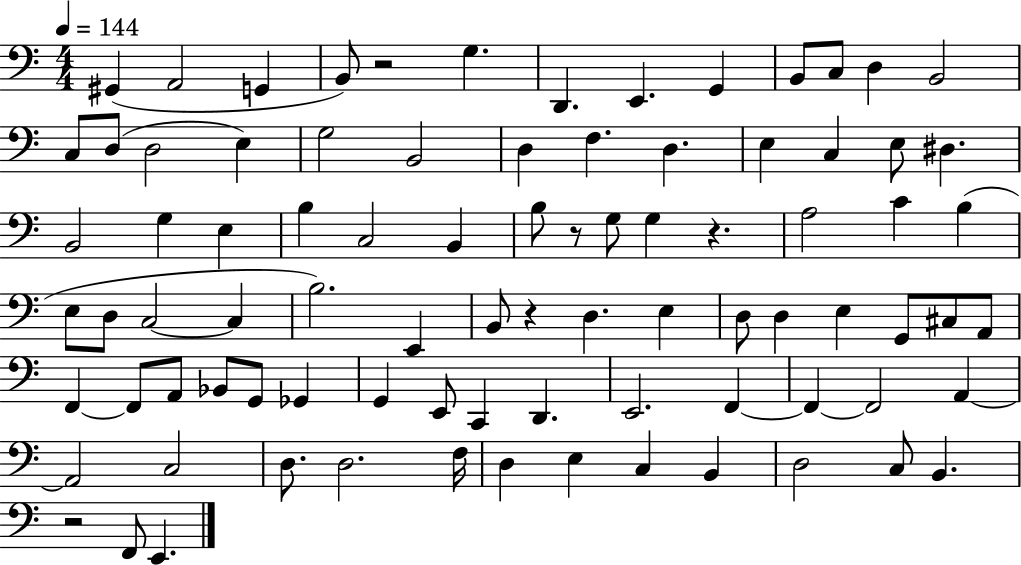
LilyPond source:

{
  \clef bass
  \numericTimeSignature
  \time 4/4
  \key c \major
  \tempo 4 = 144
  gis,4( a,2 g,4 | b,8) r2 g4. | d,4. e,4. g,4 | b,8 c8 d4 b,2 | \break c8 d8( d2 e4) | g2 b,2 | d4 f4. d4. | e4 c4 e8 dis4. | \break b,2 g4 e4 | b4 c2 b,4 | b8 r8 g8 g4 r4. | a2 c'4 b4( | \break e8 d8 c2~ c4 | b2.) e,4 | b,8 r4 d4. e4 | d8 d4 e4 g,8 cis8 a,8 | \break f,4~ f,8 a,8 bes,8 g,8 ges,4 | g,4 e,8 c,4 d,4. | e,2. f,4~ | f,4~ f,2 a,4~ | \break a,2 c2 | d8. d2. f16 | d4 e4 c4 b,4 | d2 c8 b,4. | \break r2 f,8 e,4. | \bar "|."
}